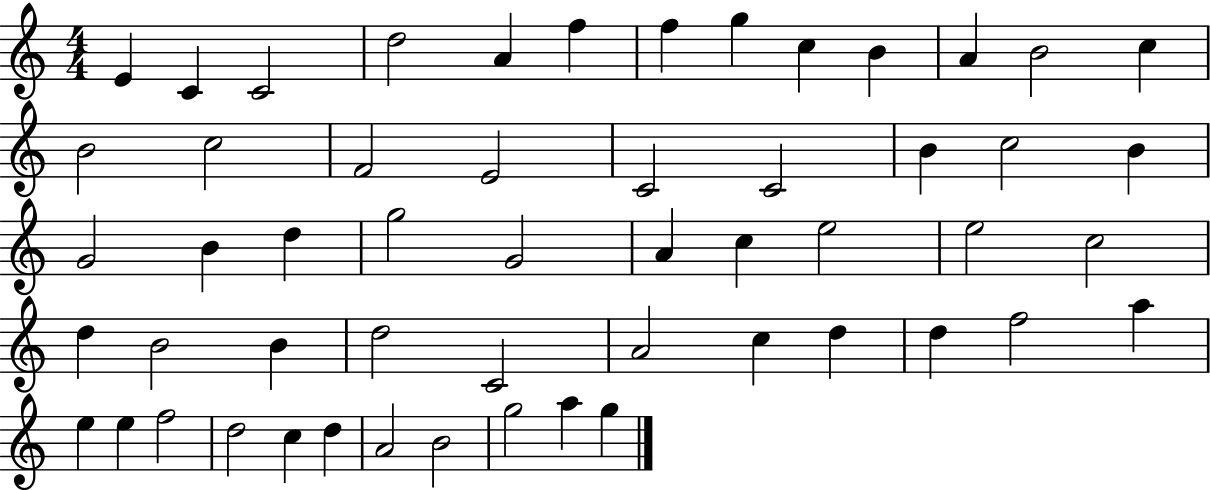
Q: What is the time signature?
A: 4/4